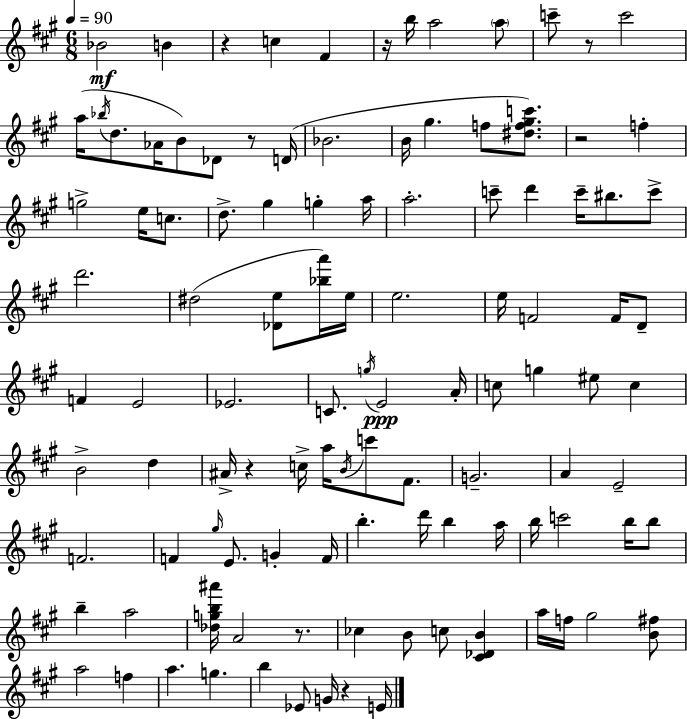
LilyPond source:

{
  \clef treble
  \numericTimeSignature
  \time 6/8
  \key a \major
  \tempo 4 = 90
  bes'2\mf b'4 | r4 c''4 fis'4 | r16 b''16 a''2 \parenthesize a''8 | c'''8-- r8 c'''2 | \break a''16( \acciaccatura { bes''16 } d''8. aes'16 b'8) des'8 r8 d'16( | bes'2. | b'16 gis''4. f''8 <dis'' f'' gis'' c'''>8.) | r2 f''4-. | \break g''2-> e''16 c''8. | d''8.-> gis''4 g''4-. a''16 | a''2.-. | c'''8-- d'''4 c'''16-- bis''8. c'''8-> | \break d'''2. | dis''2( <des' e''>8 <bes'' a'''>16) e''16 | e''2. | e''16 f'2 f'16 d'8-- | \break f'4 e'2 | ees'2. | c'8. \acciaccatura { g''16 }\ppp e'2 a'16-. | c''8 g''4 eis''8 c''4 | \break b'2-> d''4 | ais'16-> r4 c''16-> a''16 \acciaccatura { b'16 } c'''8 fis'8. | g'2.-- | a'4 e'2-- | \break f'2. | f'4 \grace { gis''16 } e'8. g'4-. f'16 | b''4.-. d'''16 b''4 a''16 | b''16 c'''2 b''16 b''8 | \break b''4-- a''2 | <des'' g'' b'' ais'''>16 a'2 r8. | ces''4 b'8 c''8 <cis' des' b'>4 | a''16 f''16 gis''2 <b' fis''>8 | \break a''2 f''4 | a''4. g''4. | b''4 ees'8 g'16 r4 e'16 | \bar "|."
}